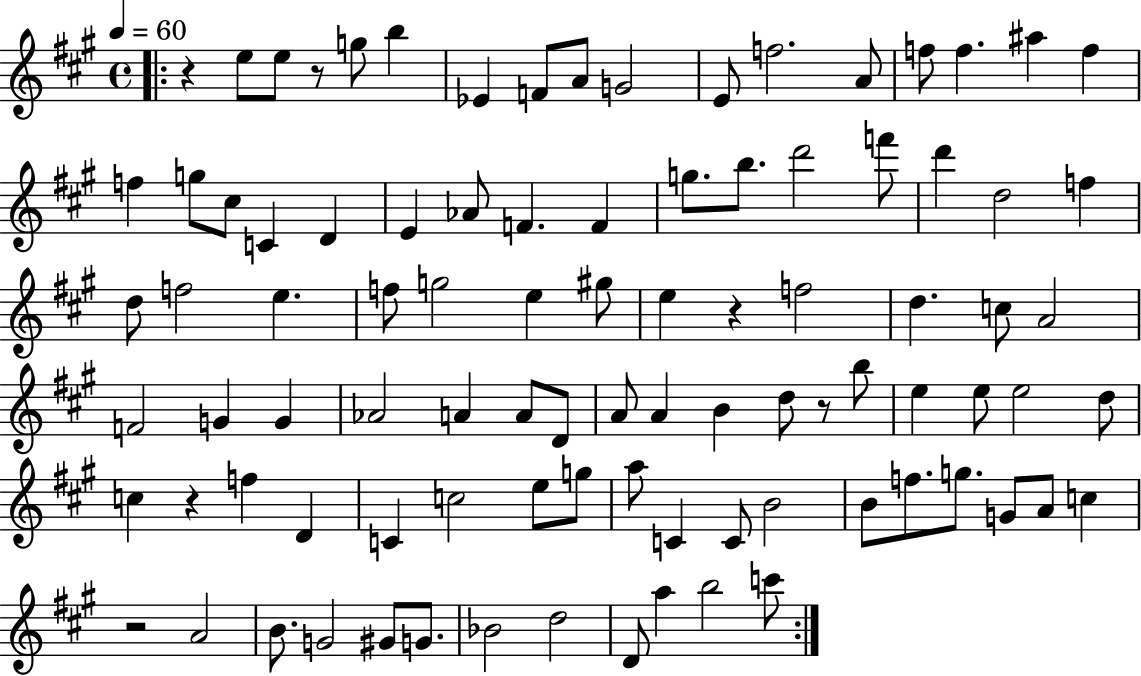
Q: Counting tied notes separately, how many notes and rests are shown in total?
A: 93